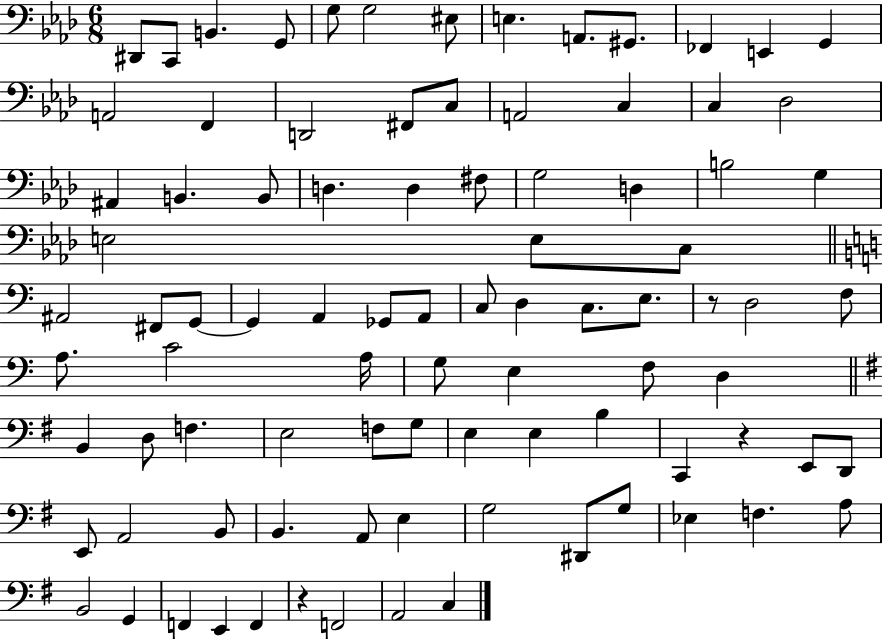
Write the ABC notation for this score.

X:1
T:
M:6/8
L:1/8
K:Ab clef=bass
^D,, C,, =B,,3 G,, | G, G,4 ^E, | =E,3 =A,,3/2 ^G,,3/2 | _F,,2 =E,,2 G,,2 |
=A,,4 F,,2 | =D,,4 ^F,, C, | =A,,4 C,2 | C,2 D,4 |
^A,,2 =B,,3 =B,, | =D,3 =D,2 ^F, | G,4 =D,2 | =B,4 G,2 |
=E,4 =E, C, ||
K:C clef=bass
^A,,4 ^F,, G,,- | G,,2 A,,2 _G,, A,, | C, D,2 C,3/2 E,3/2 | z D,4 F, |
A,3/2 C4 A,/2 | G, E,2 F, D,2 ||
K:G clef=bass
B,,2 D, =F,3 | E,4 =F, G, | E,2 E,2 B,2 | C,,2 z2 E,, D,, |
E,, A,,4 B,, | B,,3 A,, E,2 | G,4 ^D,, G, | _E,2 =F,3 A, |
B,,4 G,,2 | =F,,2 E,,2 =F,,2 | z2 =F,,4 | A,,4 C,2 |]